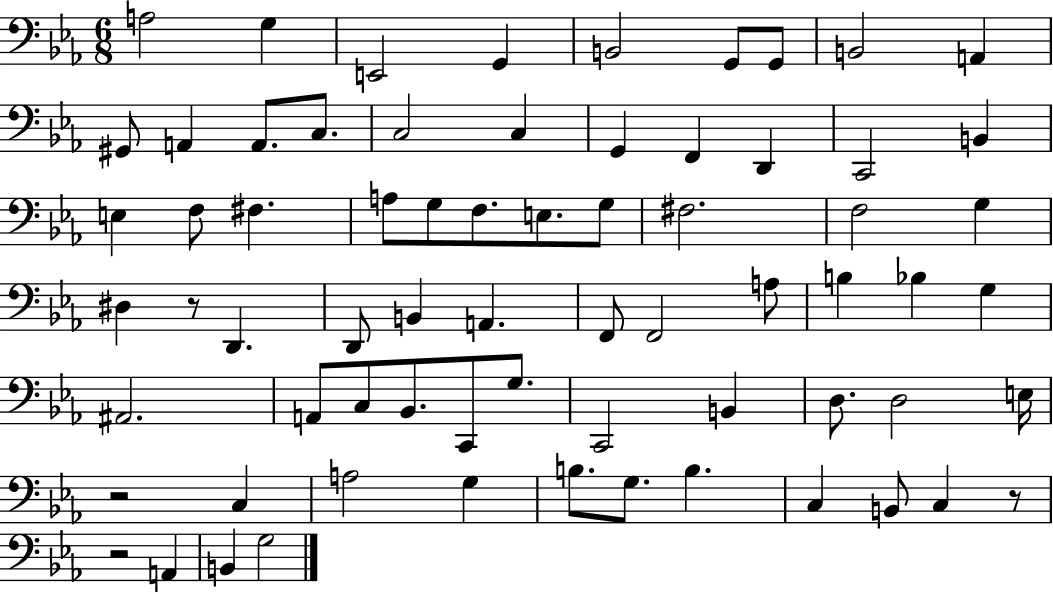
X:1
T:
M:6/8
L:1/8
K:Eb clef=bass
=A,4 G,2 | =E,,4 G,,2 | =B,,4 G,, G,, | =B,,4 =A,,2 |
^G,, =A,,2 =A,,3/2 C,3/2 | C,4 C,2 | G,,2 F,,2 D,,2 | C,,4 =B,,2 |
=E,2 F, ^F,3 | =A, G, F,3/2 =E,3/2 G, | ^F,6 | F,4 G,2 |
^D,2 z =D,,3 | D,, =B,,2 =A,,3 | F,, F,,4 =A, | =B,2 _B,2 G,2 |
^A,,6 | =A,, C, B,,3/2 C,, G,3/2 | C,,4 =B,,2 | D,3/2 D,4 =E,/2 |
z4 C,2 | =A,4 G,2 | =B,3/2 G,3/2 =B,3 | C,2 =B,, C,2 z |
z4 =A,,2 | =B,,2 G,4 |]